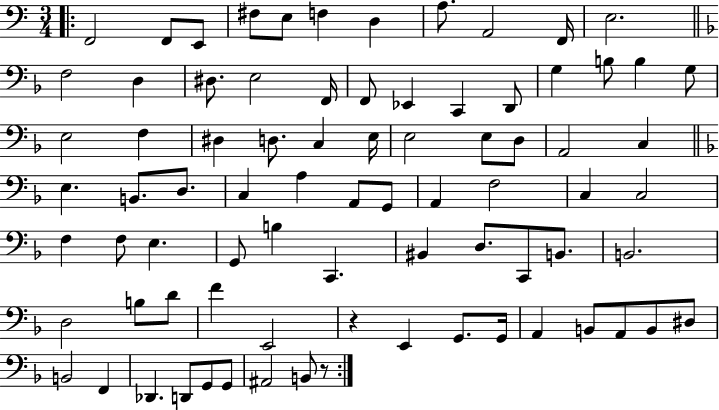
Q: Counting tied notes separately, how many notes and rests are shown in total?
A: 80